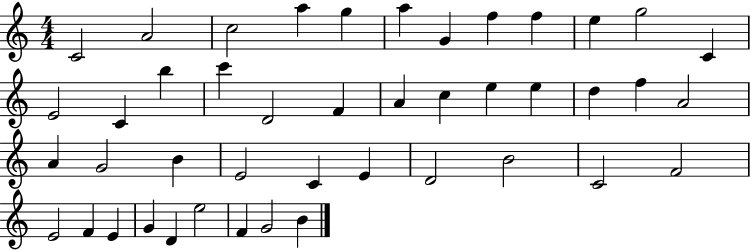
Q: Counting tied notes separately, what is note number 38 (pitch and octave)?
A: E4